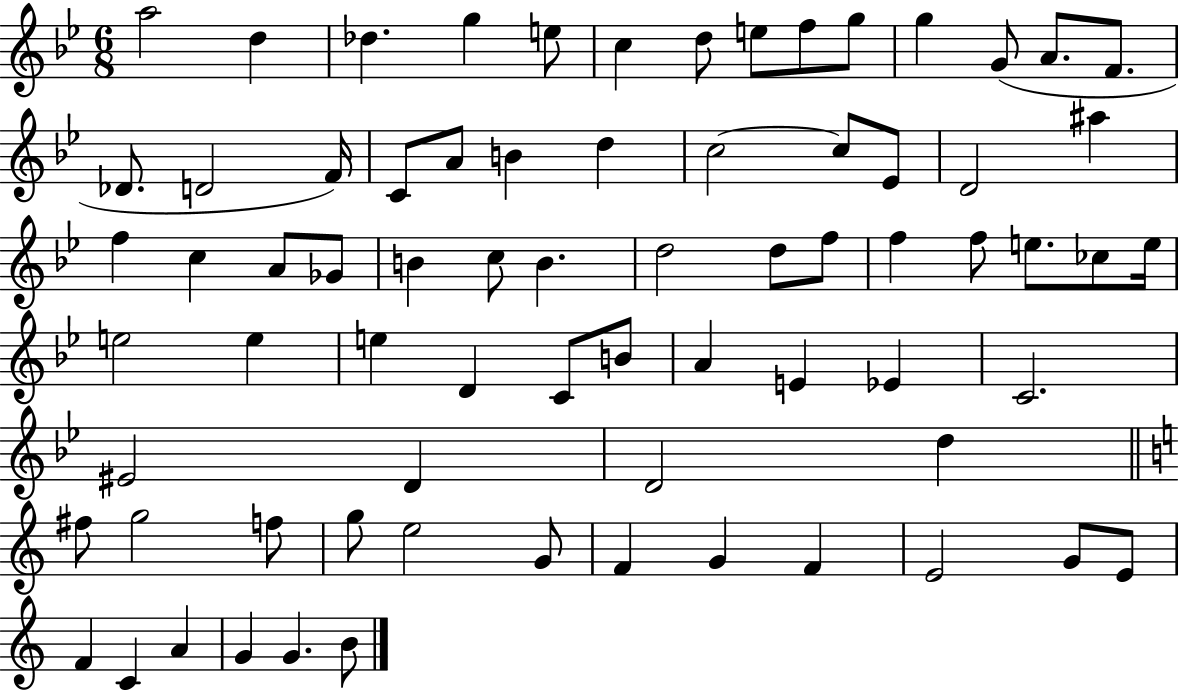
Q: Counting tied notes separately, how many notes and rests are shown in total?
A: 73